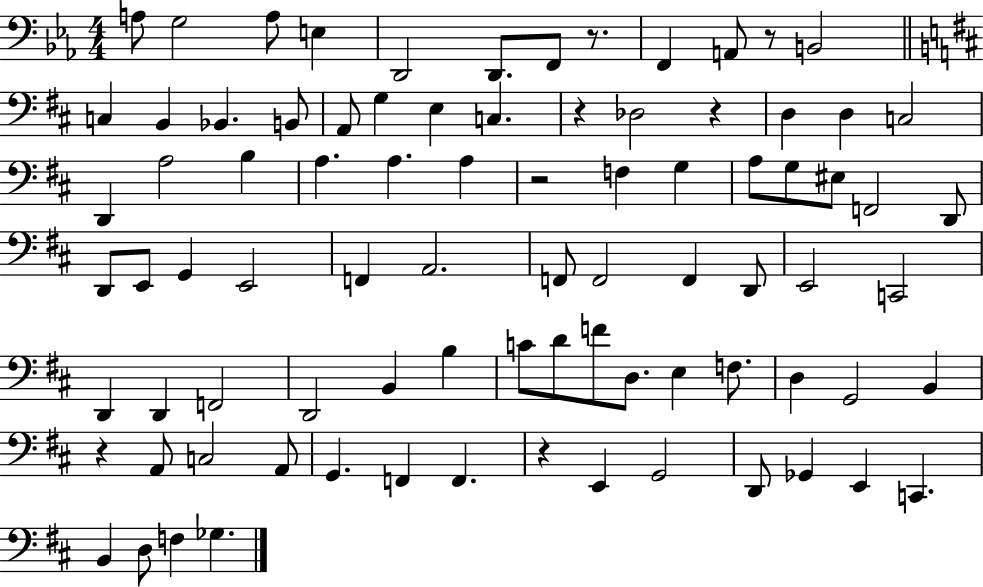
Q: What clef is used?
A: bass